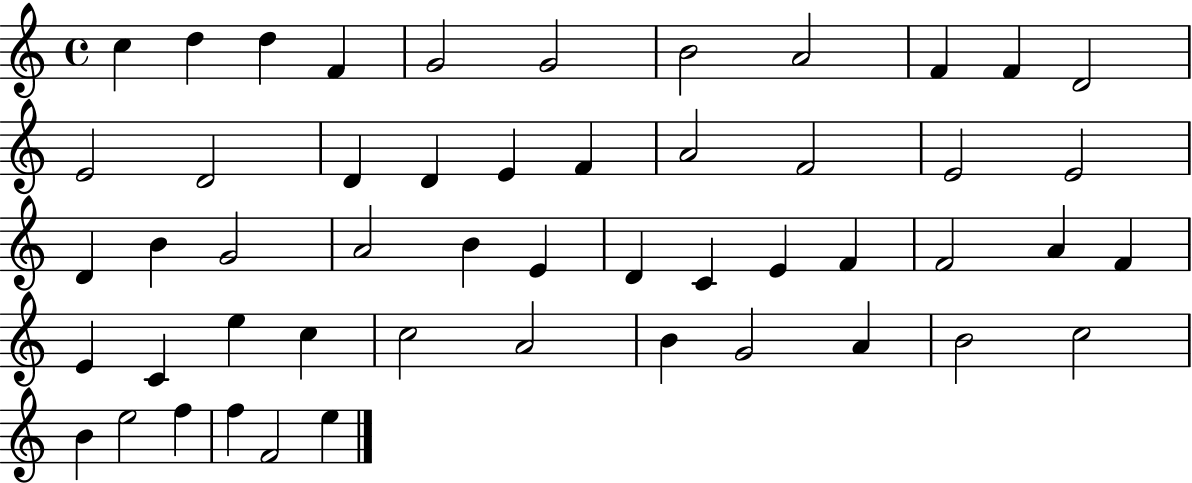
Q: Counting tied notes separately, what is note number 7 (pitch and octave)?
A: B4